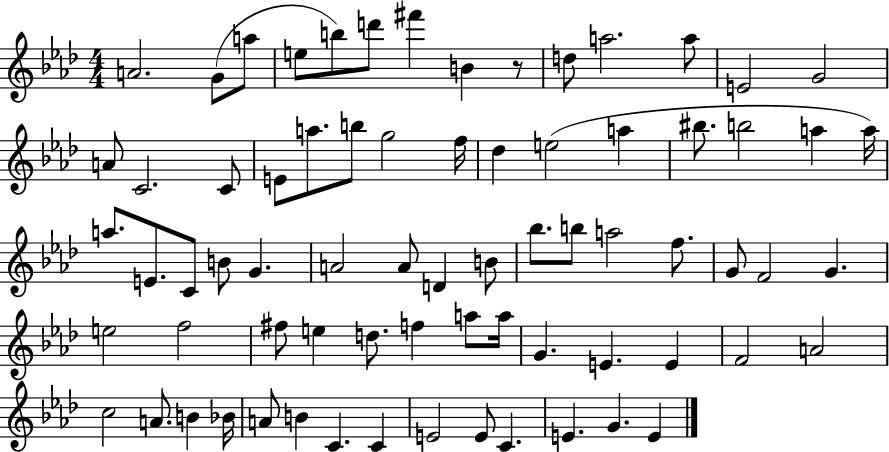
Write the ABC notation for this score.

X:1
T:
M:4/4
L:1/8
K:Ab
=A6 (G =a | =e =b) =d' ^f'2 =B2 z | =d =a6 =a | =E4 G4 |
=A C6 C | =E =a3/2 =b g4 f/2 | d2 (=e4 =a2 | ^b3/2 =b4 =a2 =a/2) |
=a3/2 =E3/2 C =B G3 | =A4 =A =D2 =B | b3/2 =b =a4 f3/2 | G F4 G3 |
=e4 f4 | ^f =e2 =d3/2 =f2 =a =a/2 | G3 =E3 =E2 | F4 =A4 |
c4 =A3/2 =B2 _B/2 | =A =B2 C3 C2 | =E4 =E C3 | =E3 G3 =E2 |]